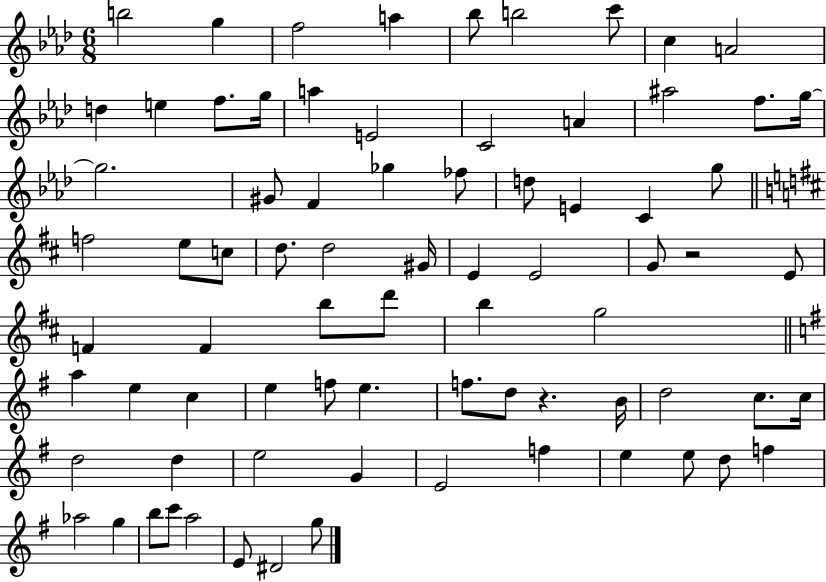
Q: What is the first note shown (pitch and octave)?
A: B5